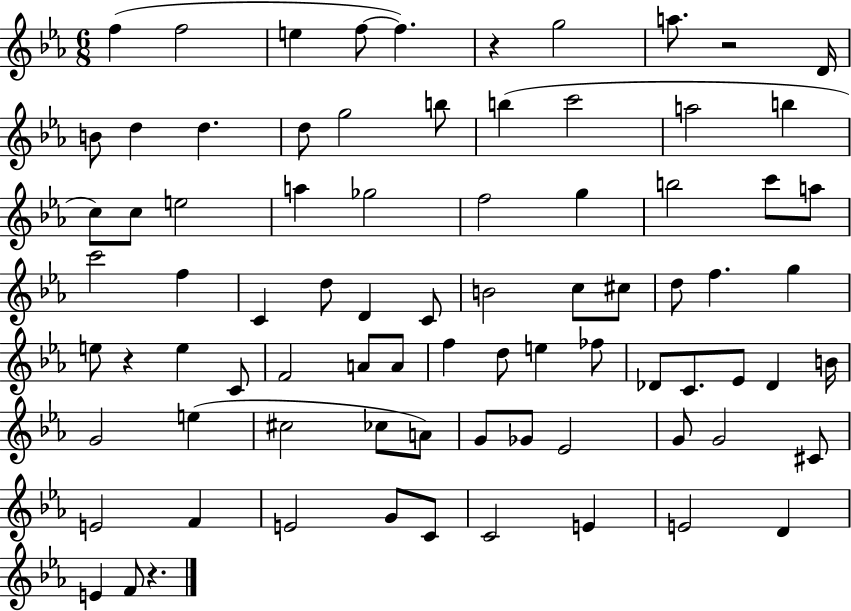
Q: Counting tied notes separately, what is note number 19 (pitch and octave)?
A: C5